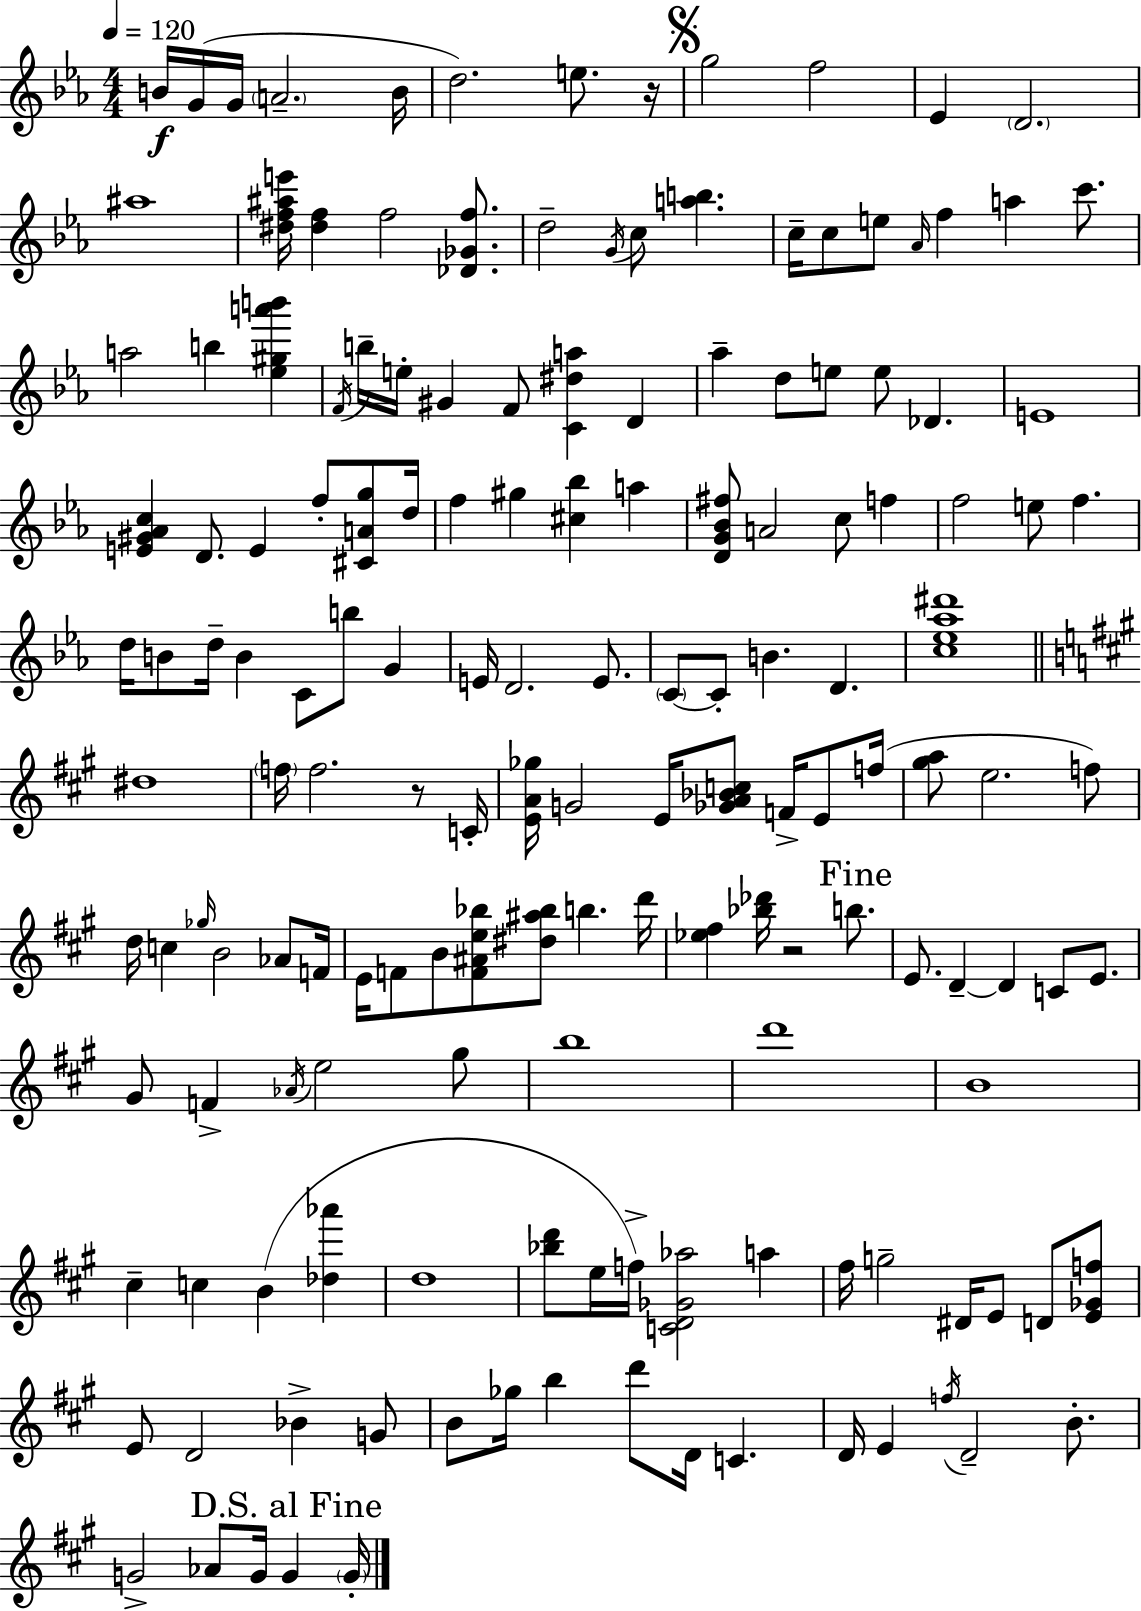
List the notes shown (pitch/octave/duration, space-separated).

B4/s G4/s G4/s A4/h. B4/s D5/h. E5/e. R/s G5/h F5/h Eb4/q D4/h. A#5/w [D#5,F5,A#5,E6]/s [D#5,F5]/q F5/h [Db4,Gb4,F5]/e. D5/h {G4/s} C5/e [A5,B5]/q. C5/s C5/e E5/e {Ab4/s} F5/q A5/q C6/e. A5/h B5/q [Eb5,G#5,A6,B6]/q {F4/s} B5/s E5/s G#4/q F4/e [C4,D#5,A5]/q D4/q Ab5/q D5/e E5/e E5/e Db4/q. E4/w [E4,G#4,Ab4,C5]/q D4/e. E4/q F5/e [C#4,A4,G5]/e D5/s F5/q G#5/q [C#5,Bb5]/q A5/q [D4,G4,Bb4,F#5]/e A4/h C5/e F5/q F5/h E5/e F5/q. D5/s B4/e D5/s B4/q C4/e B5/e G4/q E4/s D4/h. E4/e. C4/e C4/e B4/q. D4/q. [C5,Eb5,Ab5,D#6]/w D#5/w F5/s F5/h. R/e C4/s [E4,A4,Gb5]/s G4/h E4/s [Gb4,A4,Bb4,C5]/e F4/s E4/e F5/s [G#5,A5]/e E5/h. F5/e D5/s C5/q {Gb5/s} B4/h Ab4/e F4/s E4/s F4/e B4/e [F4,A#4,E5,Bb5]/e [D#5,A#5,Bb5]/e B5/q. D6/s [Eb5,F#5]/q [Bb5,Db6]/s R/h B5/e. E4/e. D4/q D4/q C4/e E4/e. G#4/e F4/q {Ab4/s} E5/h G#5/e B5/w D6/w B4/w C#5/q C5/q B4/q [Db5,Ab6]/q D5/w [Bb5,D6]/e E5/s F5/s [C4,D4,Gb4,Ab5]/h A5/q F#5/s G5/h D#4/s E4/e D4/e [E4,Gb4,F5]/e E4/e D4/h Bb4/q G4/e B4/e Gb5/s B5/q D6/e D4/s C4/q. D4/s E4/q {F5/s} D4/h B4/e. G4/h Ab4/e G4/s G4/q G4/s